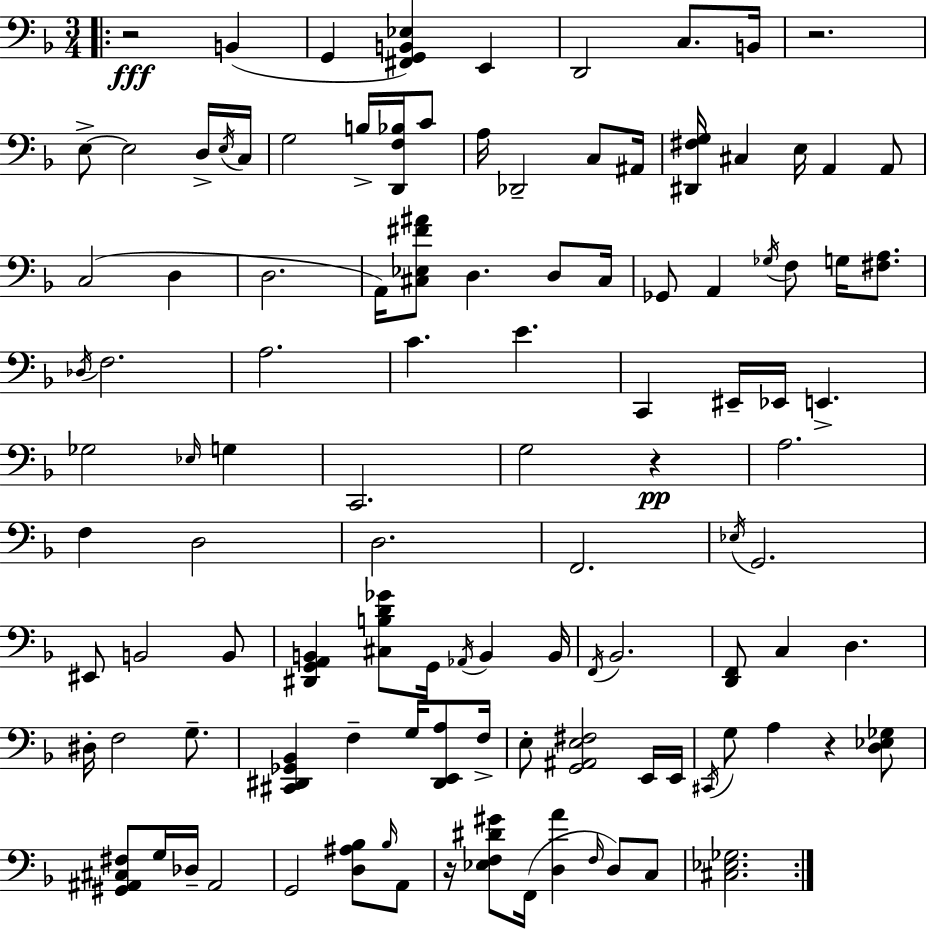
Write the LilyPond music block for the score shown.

{
  \clef bass
  \numericTimeSignature
  \time 3/4
  \key f \major
  \repeat volta 2 { \bar ".|:" r2\fff b,4( | g,4 <fis, g, b, ees>4) e,4 | d,2 c8. b,16 | r2. | \break e8->~ e2 d16-> \acciaccatura { e16 } c16 | g2 b16-> <d, f bes>16 c'8 | a16 des,2-- c8 ais,16 | <dis, fis g>16 cis4 e16 a,4 a,8 | \break c2( d4 | d2. | a,16) <cis ees fis' ais'>8 d4. d8 cis16 | ges,8 a,4 \acciaccatura { ges16 } f8 g16 <fis a>8. | \break \acciaccatura { des16 } f2. | a2. | c'4. e'4. | c,4 eis,16-- ees,16 e,4.-> | \break ges2 \grace { ees16 } g4 | c,2. | g2 r4\pp | a2. | \break f4 d2 | d2. | f,2. | \acciaccatura { ees16 } g,2. | \break eis,8 b,2 b,8 | <dis, g, a, b,>4 <cis b d' ges'>8 g,16 \acciaccatura { aes,16 } b,4 b,16 | \acciaccatura { f,16 } bes,2. | <d, f,>8 c4 d4. | \break dis16-. f2 g8.-- | <cis, dis, ges, bes,>4 f4-- g16 <dis, e, a>8 f16-> | e8-. <g, ais, e fis>2 e,16 e,16 | \acciaccatura { cis,16 } g8 a4 r4 <d ees ges>8 | \break <gis, ais, cis fis>8 g16 des16-- ais,2 | g,2 <d ais bes>8 \grace { bes16 } a,8 | r16 <ees f dis' gis'>8 f,16( <d a'>4 \grace { f16 }) d8 c8 | <cis ees ges>2. | \break }
}